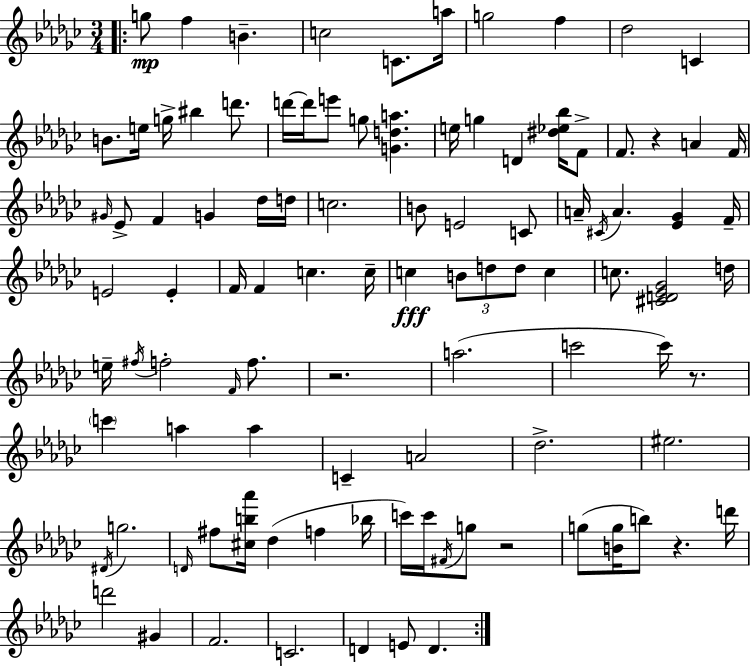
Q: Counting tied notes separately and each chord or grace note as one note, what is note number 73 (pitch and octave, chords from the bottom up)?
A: D#4